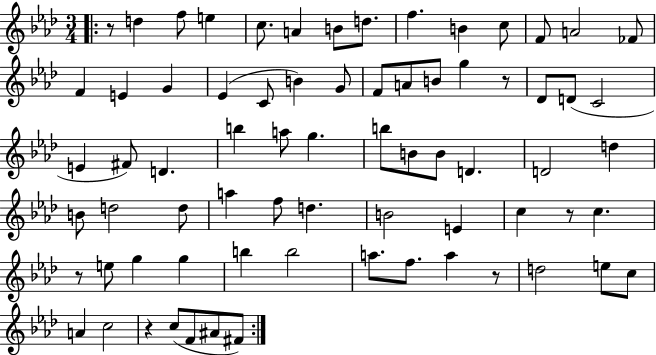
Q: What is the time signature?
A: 3/4